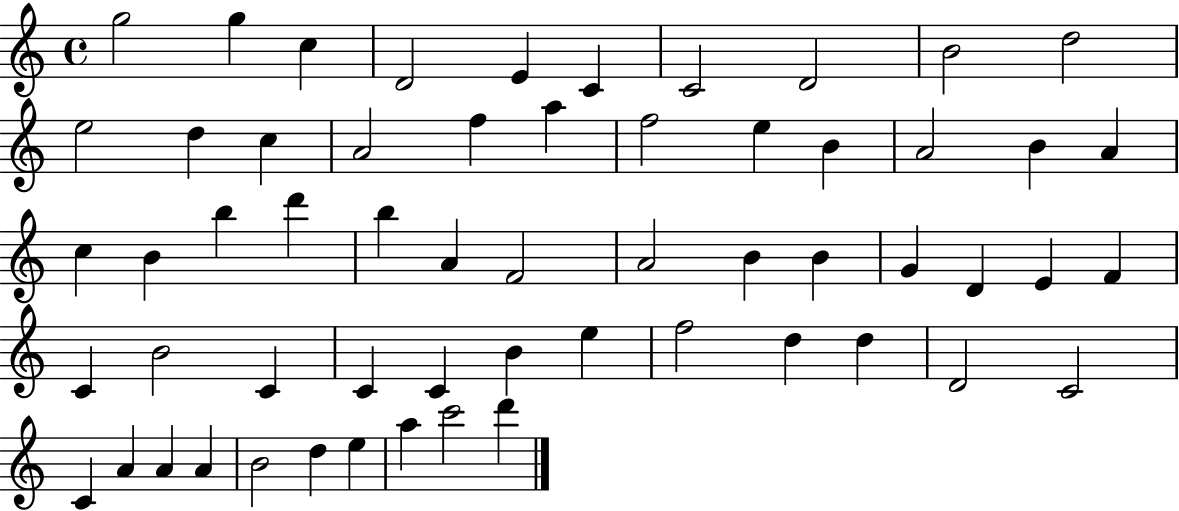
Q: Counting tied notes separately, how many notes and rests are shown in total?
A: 58